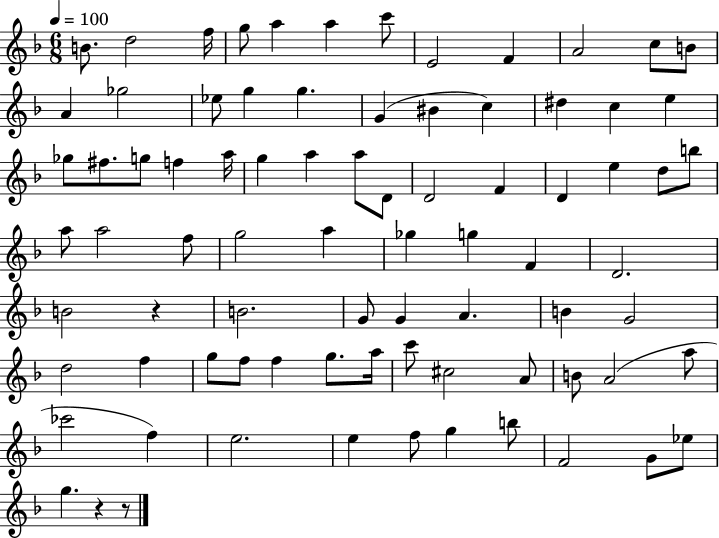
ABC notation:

X:1
T:
M:6/8
L:1/8
Q:1/4=100
K:F
=B3/2 d4 f/2 | g a2 a2 c' | E4 F2 | A4 c =B |
A2 _g4 | _e g2 g3 | (G2 ^B2 c2) | ^d2 c2 e2 |
_g ^f3/2 =g =f2 a/2 | g2 a2 a D | D4 F2 | D2 e2 d =b |
a a4 f | g4 a2 | _g2 =g2 F2 | D6 |
=B4 z2 | =B6 | G G2 A3 | =B2 G4 |
d4 f2 | g f f2 g3/2 a/2 | c' ^c4 A | =B (A4 a |
_c'4 f2) | e6 | e2 f g2 =b | F4 G _e |
g3 z2 z |]